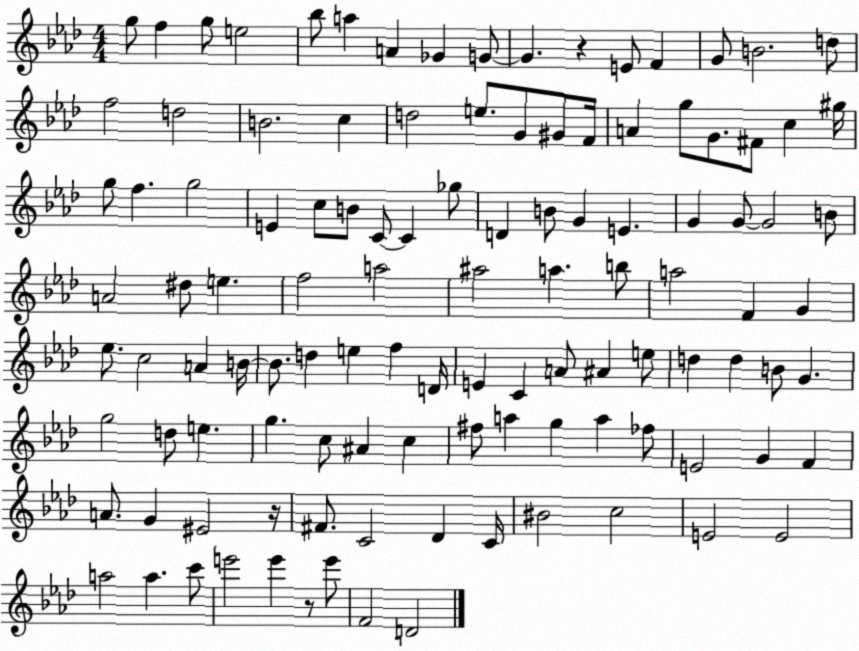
X:1
T:
M:4/4
L:1/8
K:Ab
g f2 g =e4 | b =a2 =A2 _G2 =G- | G3 z2 =E F2 | G =B6 =d |
f4 =d4 | =B6 c2 | =d4 =e3/2 G ^G F/2 | =A2 g G3/2 ^F c2 ^g/2 |
g f3 g4 | =E2 c =B C- C2 _g | =D2 =B G2 =E3 | G2 G- G4 =B |
=A4 ^d =e3 | f4 =a4 | ^a4 =a3 =b | =a4 F2 G2 |
e3/2 c4 =A2 =B/2- | =B3/2 =d2 =e2 f2 =D/2 | =E2 C2 =A ^A2 =e | =d2 =d2 =B G3 |
g4 =d =e3 | g3 c ^A2 c2 | ^f =a2 g2 =a2 _f | =E4 G2 F2 |
=A3/2 G2 ^E4 z/2 | ^F3/2 C4 D2 C/2 | ^B4 c4 | =E4 =E4 |
=a4 =a3 c' | =e'4 =e'2 z =e' | F4 =D4 |]